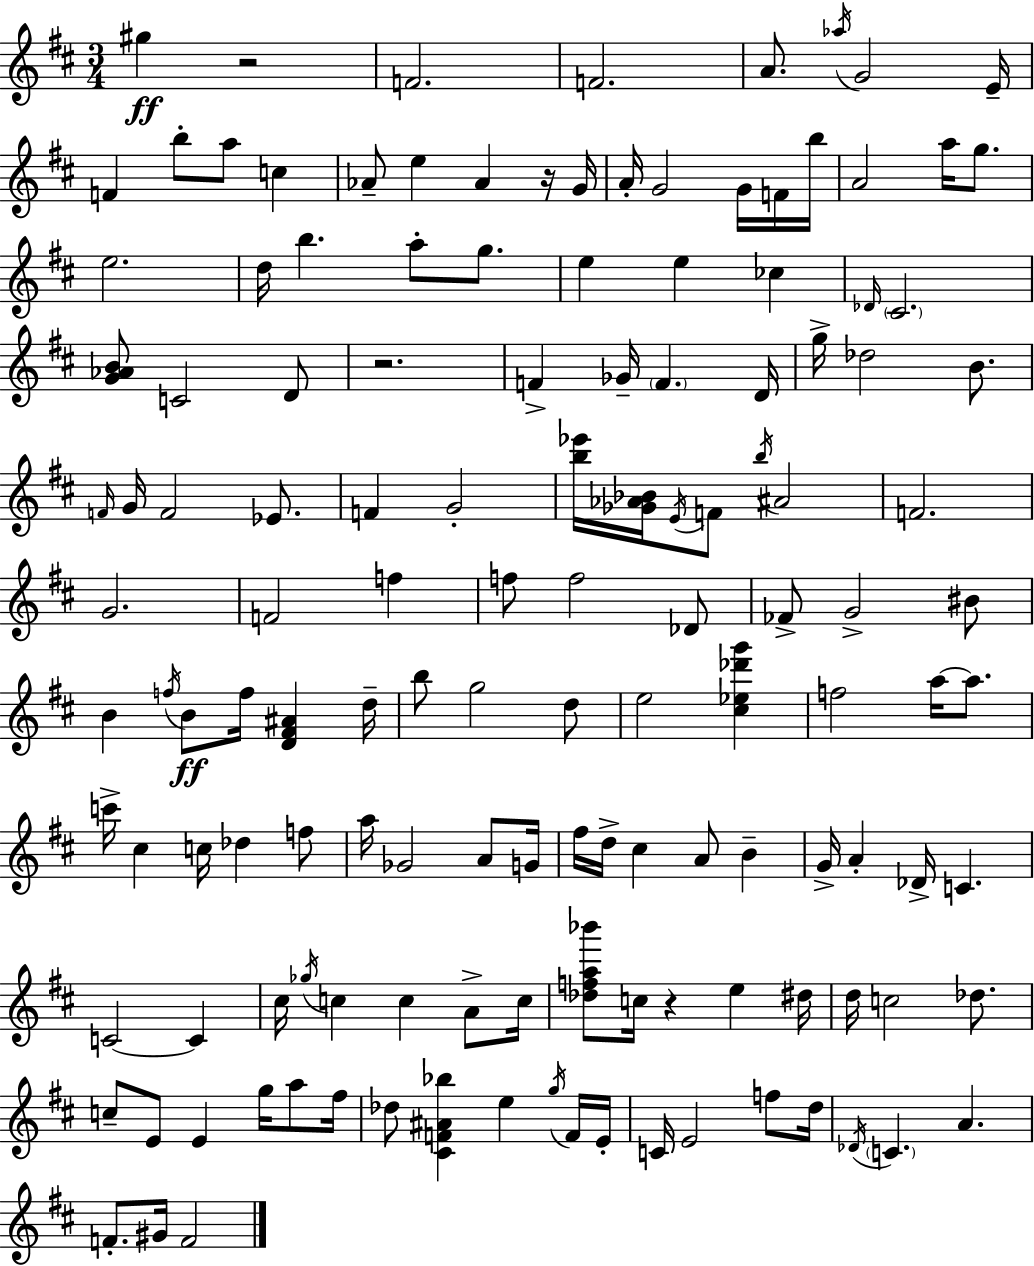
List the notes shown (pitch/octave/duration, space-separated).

G#5/q R/h F4/h. F4/h. A4/e. {Ab5/s} G4/h E4/s F4/q B5/e A5/e C5/q Ab4/e E5/q Ab4/q R/s G4/s A4/s G4/h G4/s F4/s B5/s A4/h A5/s G5/e. E5/h. D5/s B5/q. A5/e G5/e. E5/q E5/q Cb5/q {Db4/s} C#4/h. [G4,Ab4,B4]/e C4/h D4/e R/h. F4/q Gb4/s F4/q. D4/s G5/s Db5/h B4/e. {F4/s} G4/s F4/h Eb4/e. F4/q G4/h [B5,Eb6]/s [Gb4,Ab4,Bb4]/s {E4/s} F4/e {B5/s} A#4/h F4/h. G4/h. F4/h F5/q F5/e F5/h Db4/e Fb4/e G4/h B#4/e B4/q {F5/s} B4/e F5/s [D4,F#4,A#4]/q D5/s B5/e G5/h D5/e E5/h [C#5,Eb5,Db6,G6]/q F5/h A5/s A5/e. C6/s C#5/q C5/s Db5/q F5/e A5/s Gb4/h A4/e G4/s F#5/s D5/s C#5/q A4/e B4/q G4/s A4/q Db4/s C4/q. C4/h C4/q C#5/s {Gb5/s} C5/q C5/q A4/e C5/s [Db5,F5,A5,Bb6]/e C5/s R/q E5/q D#5/s D5/s C5/h Db5/e. C5/e E4/e E4/q G5/s A5/e F#5/s Db5/e [C#4,F4,A#4,Bb5]/q E5/q {G5/s} F4/s E4/s C4/s E4/h F5/e D5/s {Db4/s} C4/q. A4/q. F4/e. G#4/s F4/h